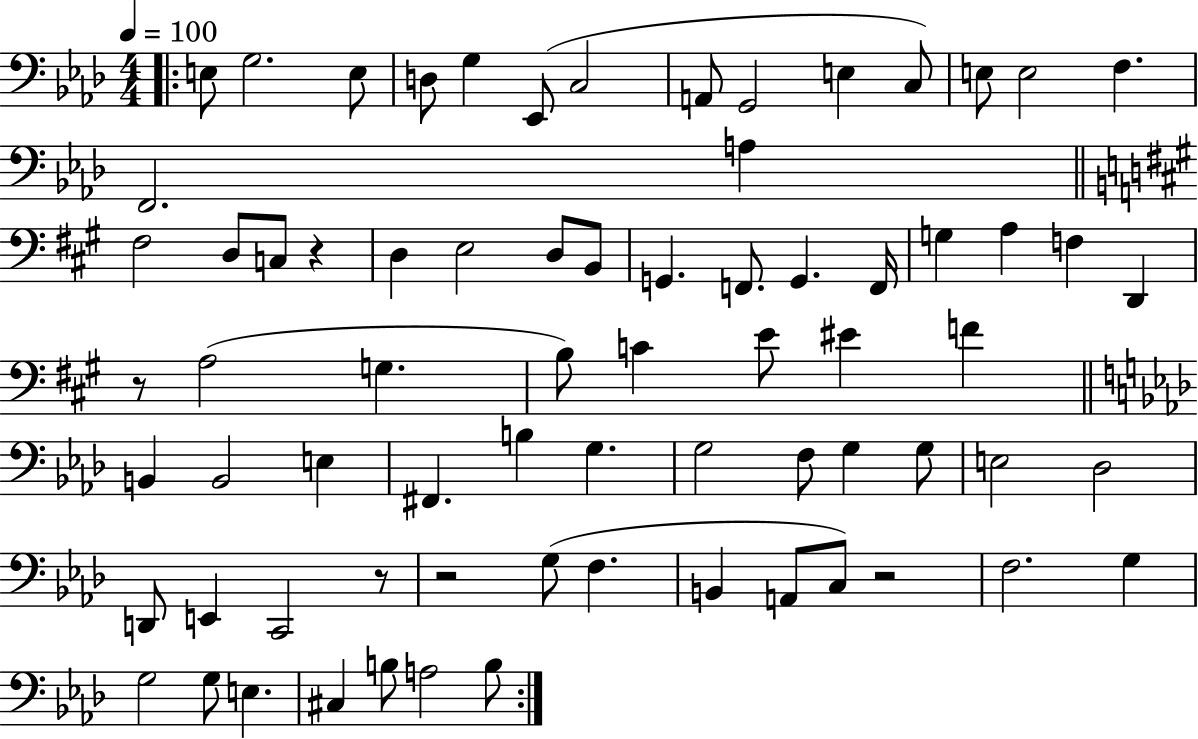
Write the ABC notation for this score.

X:1
T:
M:4/4
L:1/8
Q:1/4=100
K:Ab clef=bass
|: =E, G,6 =E, | =D, G,2 (E,, C,4 | =A,, G,,4 =E,2 C,) | =E, =E,4 F,3 |
F,,6 =A,2 ||
K:A clef=bass
F,4 D, =C, z2 | D,2 E,4 D, B,, | =G,,3 =F,,3/2 =G,,3 =F,,/2 | =G,2 A,2 =F,2 D,,2 |
z (A,4 =G,3 | B,) =C2 E ^E2 =F2 ||
K:Ab clef=bass
=B,,2 =B,,4 =E,2 | ^F,,3 =B,2 G,3 | G,4 F, G,2 G, | =E,4 D,4 |
=D,, =E,,2 C,,4 z | z4 (G, F,3 | =B,,2 =A,, C,) z4 | F,6 G,2 |
G,4 G, =E,3 | ^C,2 =B, =A,4 =B, :|